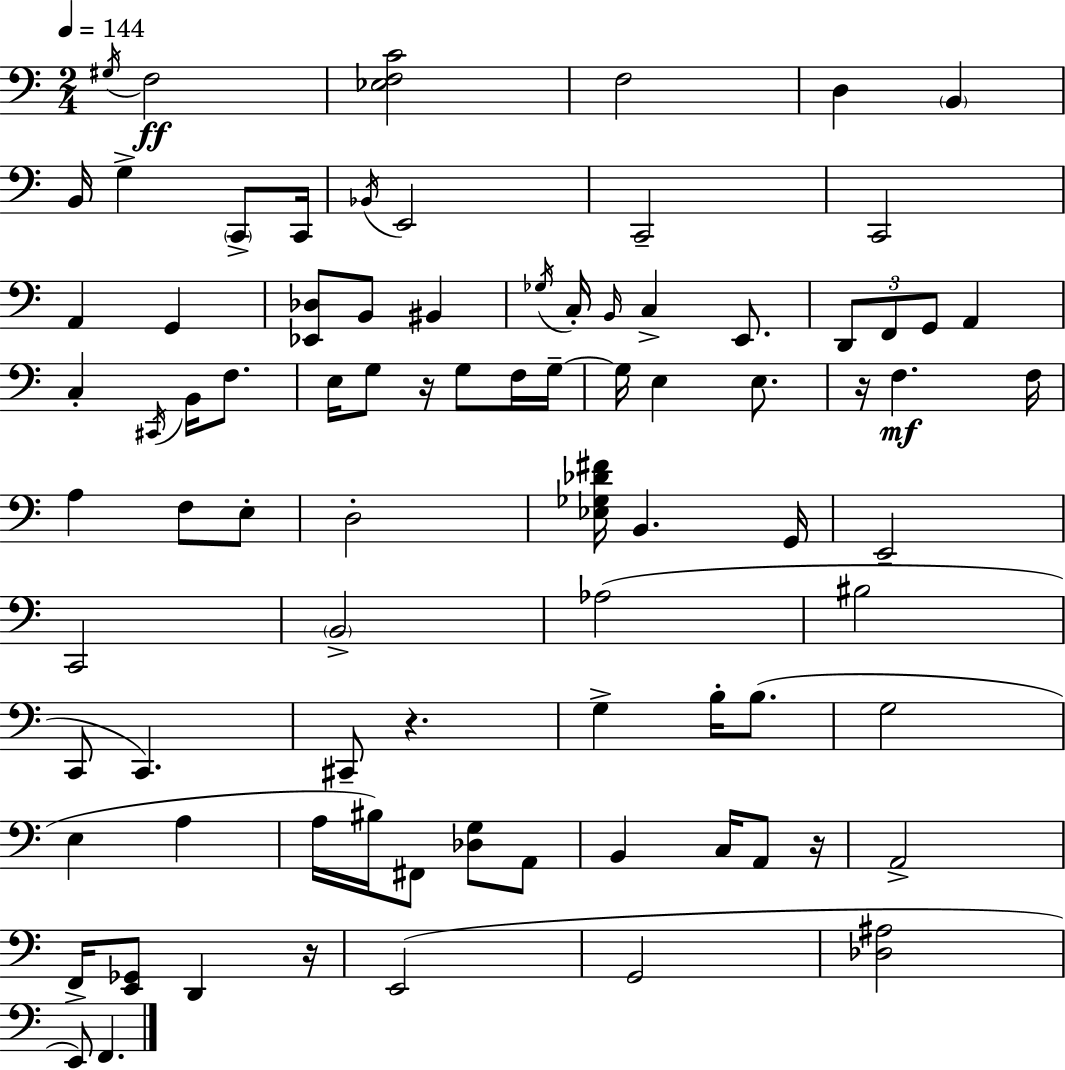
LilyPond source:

{
  \clef bass
  \numericTimeSignature
  \time 2/4
  \key a \minor
  \tempo 4 = 144
  \acciaccatura { gis16 }\ff f2 | <ees f c'>2 | f2 | d4 \parenthesize b,4 | \break b,16 g4-> \parenthesize c,8-> c,16 | \acciaccatura { bes,16 } e,2 | c,2-- | c,2 | \break a,4 g,4 | <ees, des>8 b,8 bis,4 | \acciaccatura { ges16 } c16-. \grace { b,16 } c4-> e,8. | \tuplet 3/2 { d,8 f,8 g,8 } a,4 | \break c4-. \acciaccatura { cis,16 } b,16 f8. | e16 g8 r16 g8 f16 g16--~ | g16 e4 e8. | r16 f4.\mf f16 | \break a4 f8 e8-. | d2-. | <ees ges des' fis'>16 b,4. g,16 | e,2-- | \break c,2 | \parenthesize b,2-> | aes2( | bis2 | \break c,8 c,4.) | cis,8-- r4. | g4-> b16-. b8.( | g2 | \break e4 a4 | a16 bis16) fis,8 <des g>8 a,8 | b,4 c16 a,8 r16 | a,2-> | \break f,16-> <e, ges,>8 d,4 r16 | e,2( | g,2 | <des ais>2 | \break e,8) f,4. | \bar "|."
}